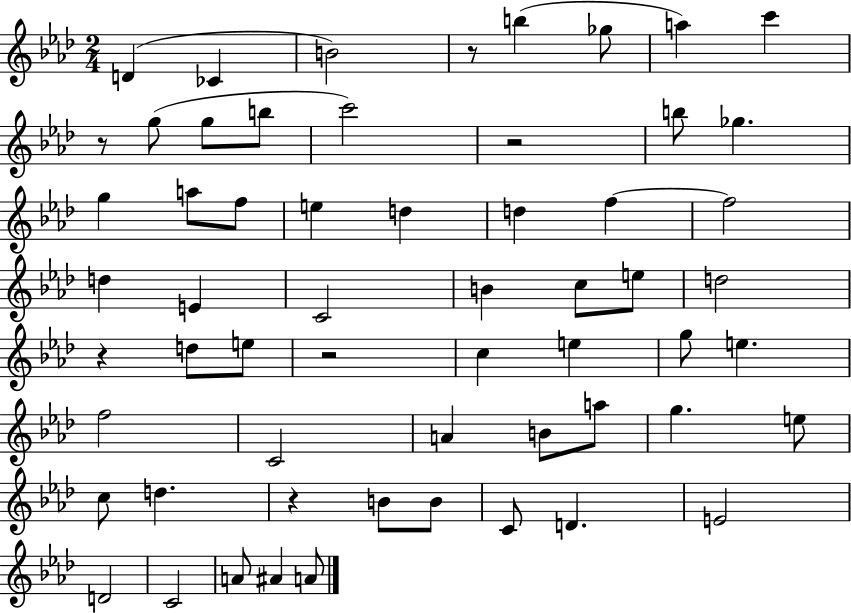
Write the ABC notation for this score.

X:1
T:
M:2/4
L:1/8
K:Ab
(=D2 _C2 | =B4) | z (=b2 _g | =a2) c'2 |
z (g g =b | c'4) | z4 | =b _g3 |
g2 =a f | =e2 =d2 | =d2 f2- | f4 |
=d2 =E2 | C4 | =B2 c =e | =d4 |
z2 =d =e | z4 | c2 =e2 | g =e3 |
f4 | C4 | =A2 =B =a | g3 =e |
c =d3 | z2 =B =B | C =D3 | =E4 |
=D4 | C4 | =A ^A2 =A |]